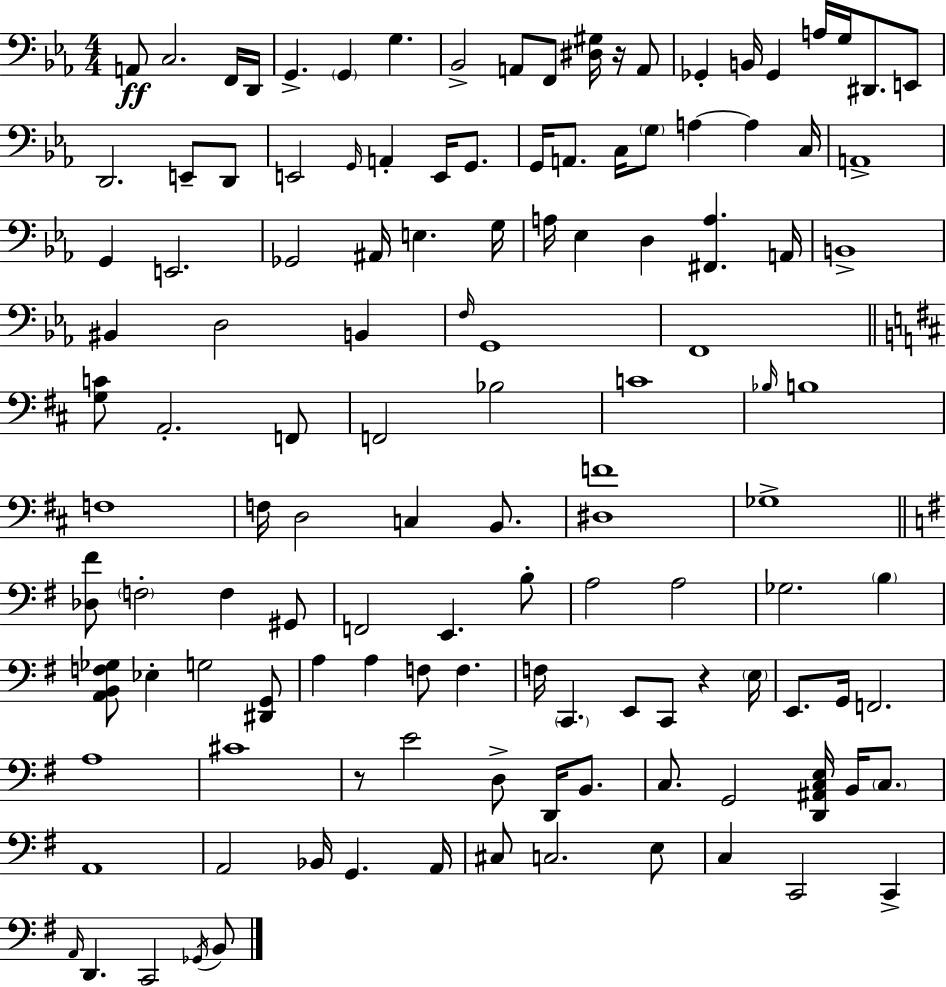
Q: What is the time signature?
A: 4/4